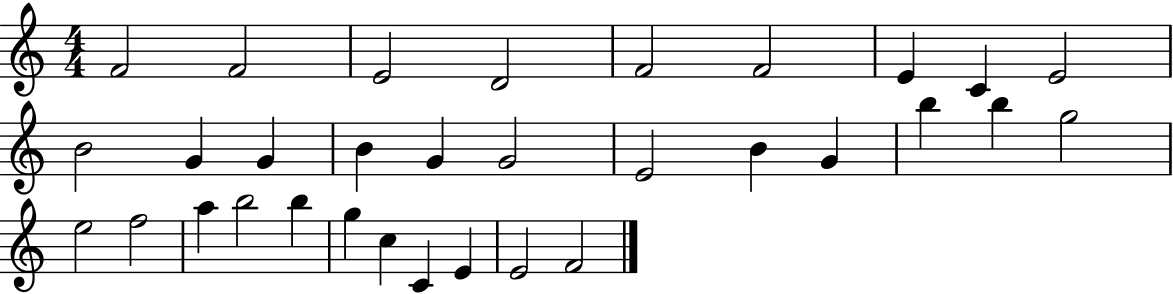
{
  \clef treble
  \numericTimeSignature
  \time 4/4
  \key c \major
  f'2 f'2 | e'2 d'2 | f'2 f'2 | e'4 c'4 e'2 | \break b'2 g'4 g'4 | b'4 g'4 g'2 | e'2 b'4 g'4 | b''4 b''4 g''2 | \break e''2 f''2 | a''4 b''2 b''4 | g''4 c''4 c'4 e'4 | e'2 f'2 | \break \bar "|."
}